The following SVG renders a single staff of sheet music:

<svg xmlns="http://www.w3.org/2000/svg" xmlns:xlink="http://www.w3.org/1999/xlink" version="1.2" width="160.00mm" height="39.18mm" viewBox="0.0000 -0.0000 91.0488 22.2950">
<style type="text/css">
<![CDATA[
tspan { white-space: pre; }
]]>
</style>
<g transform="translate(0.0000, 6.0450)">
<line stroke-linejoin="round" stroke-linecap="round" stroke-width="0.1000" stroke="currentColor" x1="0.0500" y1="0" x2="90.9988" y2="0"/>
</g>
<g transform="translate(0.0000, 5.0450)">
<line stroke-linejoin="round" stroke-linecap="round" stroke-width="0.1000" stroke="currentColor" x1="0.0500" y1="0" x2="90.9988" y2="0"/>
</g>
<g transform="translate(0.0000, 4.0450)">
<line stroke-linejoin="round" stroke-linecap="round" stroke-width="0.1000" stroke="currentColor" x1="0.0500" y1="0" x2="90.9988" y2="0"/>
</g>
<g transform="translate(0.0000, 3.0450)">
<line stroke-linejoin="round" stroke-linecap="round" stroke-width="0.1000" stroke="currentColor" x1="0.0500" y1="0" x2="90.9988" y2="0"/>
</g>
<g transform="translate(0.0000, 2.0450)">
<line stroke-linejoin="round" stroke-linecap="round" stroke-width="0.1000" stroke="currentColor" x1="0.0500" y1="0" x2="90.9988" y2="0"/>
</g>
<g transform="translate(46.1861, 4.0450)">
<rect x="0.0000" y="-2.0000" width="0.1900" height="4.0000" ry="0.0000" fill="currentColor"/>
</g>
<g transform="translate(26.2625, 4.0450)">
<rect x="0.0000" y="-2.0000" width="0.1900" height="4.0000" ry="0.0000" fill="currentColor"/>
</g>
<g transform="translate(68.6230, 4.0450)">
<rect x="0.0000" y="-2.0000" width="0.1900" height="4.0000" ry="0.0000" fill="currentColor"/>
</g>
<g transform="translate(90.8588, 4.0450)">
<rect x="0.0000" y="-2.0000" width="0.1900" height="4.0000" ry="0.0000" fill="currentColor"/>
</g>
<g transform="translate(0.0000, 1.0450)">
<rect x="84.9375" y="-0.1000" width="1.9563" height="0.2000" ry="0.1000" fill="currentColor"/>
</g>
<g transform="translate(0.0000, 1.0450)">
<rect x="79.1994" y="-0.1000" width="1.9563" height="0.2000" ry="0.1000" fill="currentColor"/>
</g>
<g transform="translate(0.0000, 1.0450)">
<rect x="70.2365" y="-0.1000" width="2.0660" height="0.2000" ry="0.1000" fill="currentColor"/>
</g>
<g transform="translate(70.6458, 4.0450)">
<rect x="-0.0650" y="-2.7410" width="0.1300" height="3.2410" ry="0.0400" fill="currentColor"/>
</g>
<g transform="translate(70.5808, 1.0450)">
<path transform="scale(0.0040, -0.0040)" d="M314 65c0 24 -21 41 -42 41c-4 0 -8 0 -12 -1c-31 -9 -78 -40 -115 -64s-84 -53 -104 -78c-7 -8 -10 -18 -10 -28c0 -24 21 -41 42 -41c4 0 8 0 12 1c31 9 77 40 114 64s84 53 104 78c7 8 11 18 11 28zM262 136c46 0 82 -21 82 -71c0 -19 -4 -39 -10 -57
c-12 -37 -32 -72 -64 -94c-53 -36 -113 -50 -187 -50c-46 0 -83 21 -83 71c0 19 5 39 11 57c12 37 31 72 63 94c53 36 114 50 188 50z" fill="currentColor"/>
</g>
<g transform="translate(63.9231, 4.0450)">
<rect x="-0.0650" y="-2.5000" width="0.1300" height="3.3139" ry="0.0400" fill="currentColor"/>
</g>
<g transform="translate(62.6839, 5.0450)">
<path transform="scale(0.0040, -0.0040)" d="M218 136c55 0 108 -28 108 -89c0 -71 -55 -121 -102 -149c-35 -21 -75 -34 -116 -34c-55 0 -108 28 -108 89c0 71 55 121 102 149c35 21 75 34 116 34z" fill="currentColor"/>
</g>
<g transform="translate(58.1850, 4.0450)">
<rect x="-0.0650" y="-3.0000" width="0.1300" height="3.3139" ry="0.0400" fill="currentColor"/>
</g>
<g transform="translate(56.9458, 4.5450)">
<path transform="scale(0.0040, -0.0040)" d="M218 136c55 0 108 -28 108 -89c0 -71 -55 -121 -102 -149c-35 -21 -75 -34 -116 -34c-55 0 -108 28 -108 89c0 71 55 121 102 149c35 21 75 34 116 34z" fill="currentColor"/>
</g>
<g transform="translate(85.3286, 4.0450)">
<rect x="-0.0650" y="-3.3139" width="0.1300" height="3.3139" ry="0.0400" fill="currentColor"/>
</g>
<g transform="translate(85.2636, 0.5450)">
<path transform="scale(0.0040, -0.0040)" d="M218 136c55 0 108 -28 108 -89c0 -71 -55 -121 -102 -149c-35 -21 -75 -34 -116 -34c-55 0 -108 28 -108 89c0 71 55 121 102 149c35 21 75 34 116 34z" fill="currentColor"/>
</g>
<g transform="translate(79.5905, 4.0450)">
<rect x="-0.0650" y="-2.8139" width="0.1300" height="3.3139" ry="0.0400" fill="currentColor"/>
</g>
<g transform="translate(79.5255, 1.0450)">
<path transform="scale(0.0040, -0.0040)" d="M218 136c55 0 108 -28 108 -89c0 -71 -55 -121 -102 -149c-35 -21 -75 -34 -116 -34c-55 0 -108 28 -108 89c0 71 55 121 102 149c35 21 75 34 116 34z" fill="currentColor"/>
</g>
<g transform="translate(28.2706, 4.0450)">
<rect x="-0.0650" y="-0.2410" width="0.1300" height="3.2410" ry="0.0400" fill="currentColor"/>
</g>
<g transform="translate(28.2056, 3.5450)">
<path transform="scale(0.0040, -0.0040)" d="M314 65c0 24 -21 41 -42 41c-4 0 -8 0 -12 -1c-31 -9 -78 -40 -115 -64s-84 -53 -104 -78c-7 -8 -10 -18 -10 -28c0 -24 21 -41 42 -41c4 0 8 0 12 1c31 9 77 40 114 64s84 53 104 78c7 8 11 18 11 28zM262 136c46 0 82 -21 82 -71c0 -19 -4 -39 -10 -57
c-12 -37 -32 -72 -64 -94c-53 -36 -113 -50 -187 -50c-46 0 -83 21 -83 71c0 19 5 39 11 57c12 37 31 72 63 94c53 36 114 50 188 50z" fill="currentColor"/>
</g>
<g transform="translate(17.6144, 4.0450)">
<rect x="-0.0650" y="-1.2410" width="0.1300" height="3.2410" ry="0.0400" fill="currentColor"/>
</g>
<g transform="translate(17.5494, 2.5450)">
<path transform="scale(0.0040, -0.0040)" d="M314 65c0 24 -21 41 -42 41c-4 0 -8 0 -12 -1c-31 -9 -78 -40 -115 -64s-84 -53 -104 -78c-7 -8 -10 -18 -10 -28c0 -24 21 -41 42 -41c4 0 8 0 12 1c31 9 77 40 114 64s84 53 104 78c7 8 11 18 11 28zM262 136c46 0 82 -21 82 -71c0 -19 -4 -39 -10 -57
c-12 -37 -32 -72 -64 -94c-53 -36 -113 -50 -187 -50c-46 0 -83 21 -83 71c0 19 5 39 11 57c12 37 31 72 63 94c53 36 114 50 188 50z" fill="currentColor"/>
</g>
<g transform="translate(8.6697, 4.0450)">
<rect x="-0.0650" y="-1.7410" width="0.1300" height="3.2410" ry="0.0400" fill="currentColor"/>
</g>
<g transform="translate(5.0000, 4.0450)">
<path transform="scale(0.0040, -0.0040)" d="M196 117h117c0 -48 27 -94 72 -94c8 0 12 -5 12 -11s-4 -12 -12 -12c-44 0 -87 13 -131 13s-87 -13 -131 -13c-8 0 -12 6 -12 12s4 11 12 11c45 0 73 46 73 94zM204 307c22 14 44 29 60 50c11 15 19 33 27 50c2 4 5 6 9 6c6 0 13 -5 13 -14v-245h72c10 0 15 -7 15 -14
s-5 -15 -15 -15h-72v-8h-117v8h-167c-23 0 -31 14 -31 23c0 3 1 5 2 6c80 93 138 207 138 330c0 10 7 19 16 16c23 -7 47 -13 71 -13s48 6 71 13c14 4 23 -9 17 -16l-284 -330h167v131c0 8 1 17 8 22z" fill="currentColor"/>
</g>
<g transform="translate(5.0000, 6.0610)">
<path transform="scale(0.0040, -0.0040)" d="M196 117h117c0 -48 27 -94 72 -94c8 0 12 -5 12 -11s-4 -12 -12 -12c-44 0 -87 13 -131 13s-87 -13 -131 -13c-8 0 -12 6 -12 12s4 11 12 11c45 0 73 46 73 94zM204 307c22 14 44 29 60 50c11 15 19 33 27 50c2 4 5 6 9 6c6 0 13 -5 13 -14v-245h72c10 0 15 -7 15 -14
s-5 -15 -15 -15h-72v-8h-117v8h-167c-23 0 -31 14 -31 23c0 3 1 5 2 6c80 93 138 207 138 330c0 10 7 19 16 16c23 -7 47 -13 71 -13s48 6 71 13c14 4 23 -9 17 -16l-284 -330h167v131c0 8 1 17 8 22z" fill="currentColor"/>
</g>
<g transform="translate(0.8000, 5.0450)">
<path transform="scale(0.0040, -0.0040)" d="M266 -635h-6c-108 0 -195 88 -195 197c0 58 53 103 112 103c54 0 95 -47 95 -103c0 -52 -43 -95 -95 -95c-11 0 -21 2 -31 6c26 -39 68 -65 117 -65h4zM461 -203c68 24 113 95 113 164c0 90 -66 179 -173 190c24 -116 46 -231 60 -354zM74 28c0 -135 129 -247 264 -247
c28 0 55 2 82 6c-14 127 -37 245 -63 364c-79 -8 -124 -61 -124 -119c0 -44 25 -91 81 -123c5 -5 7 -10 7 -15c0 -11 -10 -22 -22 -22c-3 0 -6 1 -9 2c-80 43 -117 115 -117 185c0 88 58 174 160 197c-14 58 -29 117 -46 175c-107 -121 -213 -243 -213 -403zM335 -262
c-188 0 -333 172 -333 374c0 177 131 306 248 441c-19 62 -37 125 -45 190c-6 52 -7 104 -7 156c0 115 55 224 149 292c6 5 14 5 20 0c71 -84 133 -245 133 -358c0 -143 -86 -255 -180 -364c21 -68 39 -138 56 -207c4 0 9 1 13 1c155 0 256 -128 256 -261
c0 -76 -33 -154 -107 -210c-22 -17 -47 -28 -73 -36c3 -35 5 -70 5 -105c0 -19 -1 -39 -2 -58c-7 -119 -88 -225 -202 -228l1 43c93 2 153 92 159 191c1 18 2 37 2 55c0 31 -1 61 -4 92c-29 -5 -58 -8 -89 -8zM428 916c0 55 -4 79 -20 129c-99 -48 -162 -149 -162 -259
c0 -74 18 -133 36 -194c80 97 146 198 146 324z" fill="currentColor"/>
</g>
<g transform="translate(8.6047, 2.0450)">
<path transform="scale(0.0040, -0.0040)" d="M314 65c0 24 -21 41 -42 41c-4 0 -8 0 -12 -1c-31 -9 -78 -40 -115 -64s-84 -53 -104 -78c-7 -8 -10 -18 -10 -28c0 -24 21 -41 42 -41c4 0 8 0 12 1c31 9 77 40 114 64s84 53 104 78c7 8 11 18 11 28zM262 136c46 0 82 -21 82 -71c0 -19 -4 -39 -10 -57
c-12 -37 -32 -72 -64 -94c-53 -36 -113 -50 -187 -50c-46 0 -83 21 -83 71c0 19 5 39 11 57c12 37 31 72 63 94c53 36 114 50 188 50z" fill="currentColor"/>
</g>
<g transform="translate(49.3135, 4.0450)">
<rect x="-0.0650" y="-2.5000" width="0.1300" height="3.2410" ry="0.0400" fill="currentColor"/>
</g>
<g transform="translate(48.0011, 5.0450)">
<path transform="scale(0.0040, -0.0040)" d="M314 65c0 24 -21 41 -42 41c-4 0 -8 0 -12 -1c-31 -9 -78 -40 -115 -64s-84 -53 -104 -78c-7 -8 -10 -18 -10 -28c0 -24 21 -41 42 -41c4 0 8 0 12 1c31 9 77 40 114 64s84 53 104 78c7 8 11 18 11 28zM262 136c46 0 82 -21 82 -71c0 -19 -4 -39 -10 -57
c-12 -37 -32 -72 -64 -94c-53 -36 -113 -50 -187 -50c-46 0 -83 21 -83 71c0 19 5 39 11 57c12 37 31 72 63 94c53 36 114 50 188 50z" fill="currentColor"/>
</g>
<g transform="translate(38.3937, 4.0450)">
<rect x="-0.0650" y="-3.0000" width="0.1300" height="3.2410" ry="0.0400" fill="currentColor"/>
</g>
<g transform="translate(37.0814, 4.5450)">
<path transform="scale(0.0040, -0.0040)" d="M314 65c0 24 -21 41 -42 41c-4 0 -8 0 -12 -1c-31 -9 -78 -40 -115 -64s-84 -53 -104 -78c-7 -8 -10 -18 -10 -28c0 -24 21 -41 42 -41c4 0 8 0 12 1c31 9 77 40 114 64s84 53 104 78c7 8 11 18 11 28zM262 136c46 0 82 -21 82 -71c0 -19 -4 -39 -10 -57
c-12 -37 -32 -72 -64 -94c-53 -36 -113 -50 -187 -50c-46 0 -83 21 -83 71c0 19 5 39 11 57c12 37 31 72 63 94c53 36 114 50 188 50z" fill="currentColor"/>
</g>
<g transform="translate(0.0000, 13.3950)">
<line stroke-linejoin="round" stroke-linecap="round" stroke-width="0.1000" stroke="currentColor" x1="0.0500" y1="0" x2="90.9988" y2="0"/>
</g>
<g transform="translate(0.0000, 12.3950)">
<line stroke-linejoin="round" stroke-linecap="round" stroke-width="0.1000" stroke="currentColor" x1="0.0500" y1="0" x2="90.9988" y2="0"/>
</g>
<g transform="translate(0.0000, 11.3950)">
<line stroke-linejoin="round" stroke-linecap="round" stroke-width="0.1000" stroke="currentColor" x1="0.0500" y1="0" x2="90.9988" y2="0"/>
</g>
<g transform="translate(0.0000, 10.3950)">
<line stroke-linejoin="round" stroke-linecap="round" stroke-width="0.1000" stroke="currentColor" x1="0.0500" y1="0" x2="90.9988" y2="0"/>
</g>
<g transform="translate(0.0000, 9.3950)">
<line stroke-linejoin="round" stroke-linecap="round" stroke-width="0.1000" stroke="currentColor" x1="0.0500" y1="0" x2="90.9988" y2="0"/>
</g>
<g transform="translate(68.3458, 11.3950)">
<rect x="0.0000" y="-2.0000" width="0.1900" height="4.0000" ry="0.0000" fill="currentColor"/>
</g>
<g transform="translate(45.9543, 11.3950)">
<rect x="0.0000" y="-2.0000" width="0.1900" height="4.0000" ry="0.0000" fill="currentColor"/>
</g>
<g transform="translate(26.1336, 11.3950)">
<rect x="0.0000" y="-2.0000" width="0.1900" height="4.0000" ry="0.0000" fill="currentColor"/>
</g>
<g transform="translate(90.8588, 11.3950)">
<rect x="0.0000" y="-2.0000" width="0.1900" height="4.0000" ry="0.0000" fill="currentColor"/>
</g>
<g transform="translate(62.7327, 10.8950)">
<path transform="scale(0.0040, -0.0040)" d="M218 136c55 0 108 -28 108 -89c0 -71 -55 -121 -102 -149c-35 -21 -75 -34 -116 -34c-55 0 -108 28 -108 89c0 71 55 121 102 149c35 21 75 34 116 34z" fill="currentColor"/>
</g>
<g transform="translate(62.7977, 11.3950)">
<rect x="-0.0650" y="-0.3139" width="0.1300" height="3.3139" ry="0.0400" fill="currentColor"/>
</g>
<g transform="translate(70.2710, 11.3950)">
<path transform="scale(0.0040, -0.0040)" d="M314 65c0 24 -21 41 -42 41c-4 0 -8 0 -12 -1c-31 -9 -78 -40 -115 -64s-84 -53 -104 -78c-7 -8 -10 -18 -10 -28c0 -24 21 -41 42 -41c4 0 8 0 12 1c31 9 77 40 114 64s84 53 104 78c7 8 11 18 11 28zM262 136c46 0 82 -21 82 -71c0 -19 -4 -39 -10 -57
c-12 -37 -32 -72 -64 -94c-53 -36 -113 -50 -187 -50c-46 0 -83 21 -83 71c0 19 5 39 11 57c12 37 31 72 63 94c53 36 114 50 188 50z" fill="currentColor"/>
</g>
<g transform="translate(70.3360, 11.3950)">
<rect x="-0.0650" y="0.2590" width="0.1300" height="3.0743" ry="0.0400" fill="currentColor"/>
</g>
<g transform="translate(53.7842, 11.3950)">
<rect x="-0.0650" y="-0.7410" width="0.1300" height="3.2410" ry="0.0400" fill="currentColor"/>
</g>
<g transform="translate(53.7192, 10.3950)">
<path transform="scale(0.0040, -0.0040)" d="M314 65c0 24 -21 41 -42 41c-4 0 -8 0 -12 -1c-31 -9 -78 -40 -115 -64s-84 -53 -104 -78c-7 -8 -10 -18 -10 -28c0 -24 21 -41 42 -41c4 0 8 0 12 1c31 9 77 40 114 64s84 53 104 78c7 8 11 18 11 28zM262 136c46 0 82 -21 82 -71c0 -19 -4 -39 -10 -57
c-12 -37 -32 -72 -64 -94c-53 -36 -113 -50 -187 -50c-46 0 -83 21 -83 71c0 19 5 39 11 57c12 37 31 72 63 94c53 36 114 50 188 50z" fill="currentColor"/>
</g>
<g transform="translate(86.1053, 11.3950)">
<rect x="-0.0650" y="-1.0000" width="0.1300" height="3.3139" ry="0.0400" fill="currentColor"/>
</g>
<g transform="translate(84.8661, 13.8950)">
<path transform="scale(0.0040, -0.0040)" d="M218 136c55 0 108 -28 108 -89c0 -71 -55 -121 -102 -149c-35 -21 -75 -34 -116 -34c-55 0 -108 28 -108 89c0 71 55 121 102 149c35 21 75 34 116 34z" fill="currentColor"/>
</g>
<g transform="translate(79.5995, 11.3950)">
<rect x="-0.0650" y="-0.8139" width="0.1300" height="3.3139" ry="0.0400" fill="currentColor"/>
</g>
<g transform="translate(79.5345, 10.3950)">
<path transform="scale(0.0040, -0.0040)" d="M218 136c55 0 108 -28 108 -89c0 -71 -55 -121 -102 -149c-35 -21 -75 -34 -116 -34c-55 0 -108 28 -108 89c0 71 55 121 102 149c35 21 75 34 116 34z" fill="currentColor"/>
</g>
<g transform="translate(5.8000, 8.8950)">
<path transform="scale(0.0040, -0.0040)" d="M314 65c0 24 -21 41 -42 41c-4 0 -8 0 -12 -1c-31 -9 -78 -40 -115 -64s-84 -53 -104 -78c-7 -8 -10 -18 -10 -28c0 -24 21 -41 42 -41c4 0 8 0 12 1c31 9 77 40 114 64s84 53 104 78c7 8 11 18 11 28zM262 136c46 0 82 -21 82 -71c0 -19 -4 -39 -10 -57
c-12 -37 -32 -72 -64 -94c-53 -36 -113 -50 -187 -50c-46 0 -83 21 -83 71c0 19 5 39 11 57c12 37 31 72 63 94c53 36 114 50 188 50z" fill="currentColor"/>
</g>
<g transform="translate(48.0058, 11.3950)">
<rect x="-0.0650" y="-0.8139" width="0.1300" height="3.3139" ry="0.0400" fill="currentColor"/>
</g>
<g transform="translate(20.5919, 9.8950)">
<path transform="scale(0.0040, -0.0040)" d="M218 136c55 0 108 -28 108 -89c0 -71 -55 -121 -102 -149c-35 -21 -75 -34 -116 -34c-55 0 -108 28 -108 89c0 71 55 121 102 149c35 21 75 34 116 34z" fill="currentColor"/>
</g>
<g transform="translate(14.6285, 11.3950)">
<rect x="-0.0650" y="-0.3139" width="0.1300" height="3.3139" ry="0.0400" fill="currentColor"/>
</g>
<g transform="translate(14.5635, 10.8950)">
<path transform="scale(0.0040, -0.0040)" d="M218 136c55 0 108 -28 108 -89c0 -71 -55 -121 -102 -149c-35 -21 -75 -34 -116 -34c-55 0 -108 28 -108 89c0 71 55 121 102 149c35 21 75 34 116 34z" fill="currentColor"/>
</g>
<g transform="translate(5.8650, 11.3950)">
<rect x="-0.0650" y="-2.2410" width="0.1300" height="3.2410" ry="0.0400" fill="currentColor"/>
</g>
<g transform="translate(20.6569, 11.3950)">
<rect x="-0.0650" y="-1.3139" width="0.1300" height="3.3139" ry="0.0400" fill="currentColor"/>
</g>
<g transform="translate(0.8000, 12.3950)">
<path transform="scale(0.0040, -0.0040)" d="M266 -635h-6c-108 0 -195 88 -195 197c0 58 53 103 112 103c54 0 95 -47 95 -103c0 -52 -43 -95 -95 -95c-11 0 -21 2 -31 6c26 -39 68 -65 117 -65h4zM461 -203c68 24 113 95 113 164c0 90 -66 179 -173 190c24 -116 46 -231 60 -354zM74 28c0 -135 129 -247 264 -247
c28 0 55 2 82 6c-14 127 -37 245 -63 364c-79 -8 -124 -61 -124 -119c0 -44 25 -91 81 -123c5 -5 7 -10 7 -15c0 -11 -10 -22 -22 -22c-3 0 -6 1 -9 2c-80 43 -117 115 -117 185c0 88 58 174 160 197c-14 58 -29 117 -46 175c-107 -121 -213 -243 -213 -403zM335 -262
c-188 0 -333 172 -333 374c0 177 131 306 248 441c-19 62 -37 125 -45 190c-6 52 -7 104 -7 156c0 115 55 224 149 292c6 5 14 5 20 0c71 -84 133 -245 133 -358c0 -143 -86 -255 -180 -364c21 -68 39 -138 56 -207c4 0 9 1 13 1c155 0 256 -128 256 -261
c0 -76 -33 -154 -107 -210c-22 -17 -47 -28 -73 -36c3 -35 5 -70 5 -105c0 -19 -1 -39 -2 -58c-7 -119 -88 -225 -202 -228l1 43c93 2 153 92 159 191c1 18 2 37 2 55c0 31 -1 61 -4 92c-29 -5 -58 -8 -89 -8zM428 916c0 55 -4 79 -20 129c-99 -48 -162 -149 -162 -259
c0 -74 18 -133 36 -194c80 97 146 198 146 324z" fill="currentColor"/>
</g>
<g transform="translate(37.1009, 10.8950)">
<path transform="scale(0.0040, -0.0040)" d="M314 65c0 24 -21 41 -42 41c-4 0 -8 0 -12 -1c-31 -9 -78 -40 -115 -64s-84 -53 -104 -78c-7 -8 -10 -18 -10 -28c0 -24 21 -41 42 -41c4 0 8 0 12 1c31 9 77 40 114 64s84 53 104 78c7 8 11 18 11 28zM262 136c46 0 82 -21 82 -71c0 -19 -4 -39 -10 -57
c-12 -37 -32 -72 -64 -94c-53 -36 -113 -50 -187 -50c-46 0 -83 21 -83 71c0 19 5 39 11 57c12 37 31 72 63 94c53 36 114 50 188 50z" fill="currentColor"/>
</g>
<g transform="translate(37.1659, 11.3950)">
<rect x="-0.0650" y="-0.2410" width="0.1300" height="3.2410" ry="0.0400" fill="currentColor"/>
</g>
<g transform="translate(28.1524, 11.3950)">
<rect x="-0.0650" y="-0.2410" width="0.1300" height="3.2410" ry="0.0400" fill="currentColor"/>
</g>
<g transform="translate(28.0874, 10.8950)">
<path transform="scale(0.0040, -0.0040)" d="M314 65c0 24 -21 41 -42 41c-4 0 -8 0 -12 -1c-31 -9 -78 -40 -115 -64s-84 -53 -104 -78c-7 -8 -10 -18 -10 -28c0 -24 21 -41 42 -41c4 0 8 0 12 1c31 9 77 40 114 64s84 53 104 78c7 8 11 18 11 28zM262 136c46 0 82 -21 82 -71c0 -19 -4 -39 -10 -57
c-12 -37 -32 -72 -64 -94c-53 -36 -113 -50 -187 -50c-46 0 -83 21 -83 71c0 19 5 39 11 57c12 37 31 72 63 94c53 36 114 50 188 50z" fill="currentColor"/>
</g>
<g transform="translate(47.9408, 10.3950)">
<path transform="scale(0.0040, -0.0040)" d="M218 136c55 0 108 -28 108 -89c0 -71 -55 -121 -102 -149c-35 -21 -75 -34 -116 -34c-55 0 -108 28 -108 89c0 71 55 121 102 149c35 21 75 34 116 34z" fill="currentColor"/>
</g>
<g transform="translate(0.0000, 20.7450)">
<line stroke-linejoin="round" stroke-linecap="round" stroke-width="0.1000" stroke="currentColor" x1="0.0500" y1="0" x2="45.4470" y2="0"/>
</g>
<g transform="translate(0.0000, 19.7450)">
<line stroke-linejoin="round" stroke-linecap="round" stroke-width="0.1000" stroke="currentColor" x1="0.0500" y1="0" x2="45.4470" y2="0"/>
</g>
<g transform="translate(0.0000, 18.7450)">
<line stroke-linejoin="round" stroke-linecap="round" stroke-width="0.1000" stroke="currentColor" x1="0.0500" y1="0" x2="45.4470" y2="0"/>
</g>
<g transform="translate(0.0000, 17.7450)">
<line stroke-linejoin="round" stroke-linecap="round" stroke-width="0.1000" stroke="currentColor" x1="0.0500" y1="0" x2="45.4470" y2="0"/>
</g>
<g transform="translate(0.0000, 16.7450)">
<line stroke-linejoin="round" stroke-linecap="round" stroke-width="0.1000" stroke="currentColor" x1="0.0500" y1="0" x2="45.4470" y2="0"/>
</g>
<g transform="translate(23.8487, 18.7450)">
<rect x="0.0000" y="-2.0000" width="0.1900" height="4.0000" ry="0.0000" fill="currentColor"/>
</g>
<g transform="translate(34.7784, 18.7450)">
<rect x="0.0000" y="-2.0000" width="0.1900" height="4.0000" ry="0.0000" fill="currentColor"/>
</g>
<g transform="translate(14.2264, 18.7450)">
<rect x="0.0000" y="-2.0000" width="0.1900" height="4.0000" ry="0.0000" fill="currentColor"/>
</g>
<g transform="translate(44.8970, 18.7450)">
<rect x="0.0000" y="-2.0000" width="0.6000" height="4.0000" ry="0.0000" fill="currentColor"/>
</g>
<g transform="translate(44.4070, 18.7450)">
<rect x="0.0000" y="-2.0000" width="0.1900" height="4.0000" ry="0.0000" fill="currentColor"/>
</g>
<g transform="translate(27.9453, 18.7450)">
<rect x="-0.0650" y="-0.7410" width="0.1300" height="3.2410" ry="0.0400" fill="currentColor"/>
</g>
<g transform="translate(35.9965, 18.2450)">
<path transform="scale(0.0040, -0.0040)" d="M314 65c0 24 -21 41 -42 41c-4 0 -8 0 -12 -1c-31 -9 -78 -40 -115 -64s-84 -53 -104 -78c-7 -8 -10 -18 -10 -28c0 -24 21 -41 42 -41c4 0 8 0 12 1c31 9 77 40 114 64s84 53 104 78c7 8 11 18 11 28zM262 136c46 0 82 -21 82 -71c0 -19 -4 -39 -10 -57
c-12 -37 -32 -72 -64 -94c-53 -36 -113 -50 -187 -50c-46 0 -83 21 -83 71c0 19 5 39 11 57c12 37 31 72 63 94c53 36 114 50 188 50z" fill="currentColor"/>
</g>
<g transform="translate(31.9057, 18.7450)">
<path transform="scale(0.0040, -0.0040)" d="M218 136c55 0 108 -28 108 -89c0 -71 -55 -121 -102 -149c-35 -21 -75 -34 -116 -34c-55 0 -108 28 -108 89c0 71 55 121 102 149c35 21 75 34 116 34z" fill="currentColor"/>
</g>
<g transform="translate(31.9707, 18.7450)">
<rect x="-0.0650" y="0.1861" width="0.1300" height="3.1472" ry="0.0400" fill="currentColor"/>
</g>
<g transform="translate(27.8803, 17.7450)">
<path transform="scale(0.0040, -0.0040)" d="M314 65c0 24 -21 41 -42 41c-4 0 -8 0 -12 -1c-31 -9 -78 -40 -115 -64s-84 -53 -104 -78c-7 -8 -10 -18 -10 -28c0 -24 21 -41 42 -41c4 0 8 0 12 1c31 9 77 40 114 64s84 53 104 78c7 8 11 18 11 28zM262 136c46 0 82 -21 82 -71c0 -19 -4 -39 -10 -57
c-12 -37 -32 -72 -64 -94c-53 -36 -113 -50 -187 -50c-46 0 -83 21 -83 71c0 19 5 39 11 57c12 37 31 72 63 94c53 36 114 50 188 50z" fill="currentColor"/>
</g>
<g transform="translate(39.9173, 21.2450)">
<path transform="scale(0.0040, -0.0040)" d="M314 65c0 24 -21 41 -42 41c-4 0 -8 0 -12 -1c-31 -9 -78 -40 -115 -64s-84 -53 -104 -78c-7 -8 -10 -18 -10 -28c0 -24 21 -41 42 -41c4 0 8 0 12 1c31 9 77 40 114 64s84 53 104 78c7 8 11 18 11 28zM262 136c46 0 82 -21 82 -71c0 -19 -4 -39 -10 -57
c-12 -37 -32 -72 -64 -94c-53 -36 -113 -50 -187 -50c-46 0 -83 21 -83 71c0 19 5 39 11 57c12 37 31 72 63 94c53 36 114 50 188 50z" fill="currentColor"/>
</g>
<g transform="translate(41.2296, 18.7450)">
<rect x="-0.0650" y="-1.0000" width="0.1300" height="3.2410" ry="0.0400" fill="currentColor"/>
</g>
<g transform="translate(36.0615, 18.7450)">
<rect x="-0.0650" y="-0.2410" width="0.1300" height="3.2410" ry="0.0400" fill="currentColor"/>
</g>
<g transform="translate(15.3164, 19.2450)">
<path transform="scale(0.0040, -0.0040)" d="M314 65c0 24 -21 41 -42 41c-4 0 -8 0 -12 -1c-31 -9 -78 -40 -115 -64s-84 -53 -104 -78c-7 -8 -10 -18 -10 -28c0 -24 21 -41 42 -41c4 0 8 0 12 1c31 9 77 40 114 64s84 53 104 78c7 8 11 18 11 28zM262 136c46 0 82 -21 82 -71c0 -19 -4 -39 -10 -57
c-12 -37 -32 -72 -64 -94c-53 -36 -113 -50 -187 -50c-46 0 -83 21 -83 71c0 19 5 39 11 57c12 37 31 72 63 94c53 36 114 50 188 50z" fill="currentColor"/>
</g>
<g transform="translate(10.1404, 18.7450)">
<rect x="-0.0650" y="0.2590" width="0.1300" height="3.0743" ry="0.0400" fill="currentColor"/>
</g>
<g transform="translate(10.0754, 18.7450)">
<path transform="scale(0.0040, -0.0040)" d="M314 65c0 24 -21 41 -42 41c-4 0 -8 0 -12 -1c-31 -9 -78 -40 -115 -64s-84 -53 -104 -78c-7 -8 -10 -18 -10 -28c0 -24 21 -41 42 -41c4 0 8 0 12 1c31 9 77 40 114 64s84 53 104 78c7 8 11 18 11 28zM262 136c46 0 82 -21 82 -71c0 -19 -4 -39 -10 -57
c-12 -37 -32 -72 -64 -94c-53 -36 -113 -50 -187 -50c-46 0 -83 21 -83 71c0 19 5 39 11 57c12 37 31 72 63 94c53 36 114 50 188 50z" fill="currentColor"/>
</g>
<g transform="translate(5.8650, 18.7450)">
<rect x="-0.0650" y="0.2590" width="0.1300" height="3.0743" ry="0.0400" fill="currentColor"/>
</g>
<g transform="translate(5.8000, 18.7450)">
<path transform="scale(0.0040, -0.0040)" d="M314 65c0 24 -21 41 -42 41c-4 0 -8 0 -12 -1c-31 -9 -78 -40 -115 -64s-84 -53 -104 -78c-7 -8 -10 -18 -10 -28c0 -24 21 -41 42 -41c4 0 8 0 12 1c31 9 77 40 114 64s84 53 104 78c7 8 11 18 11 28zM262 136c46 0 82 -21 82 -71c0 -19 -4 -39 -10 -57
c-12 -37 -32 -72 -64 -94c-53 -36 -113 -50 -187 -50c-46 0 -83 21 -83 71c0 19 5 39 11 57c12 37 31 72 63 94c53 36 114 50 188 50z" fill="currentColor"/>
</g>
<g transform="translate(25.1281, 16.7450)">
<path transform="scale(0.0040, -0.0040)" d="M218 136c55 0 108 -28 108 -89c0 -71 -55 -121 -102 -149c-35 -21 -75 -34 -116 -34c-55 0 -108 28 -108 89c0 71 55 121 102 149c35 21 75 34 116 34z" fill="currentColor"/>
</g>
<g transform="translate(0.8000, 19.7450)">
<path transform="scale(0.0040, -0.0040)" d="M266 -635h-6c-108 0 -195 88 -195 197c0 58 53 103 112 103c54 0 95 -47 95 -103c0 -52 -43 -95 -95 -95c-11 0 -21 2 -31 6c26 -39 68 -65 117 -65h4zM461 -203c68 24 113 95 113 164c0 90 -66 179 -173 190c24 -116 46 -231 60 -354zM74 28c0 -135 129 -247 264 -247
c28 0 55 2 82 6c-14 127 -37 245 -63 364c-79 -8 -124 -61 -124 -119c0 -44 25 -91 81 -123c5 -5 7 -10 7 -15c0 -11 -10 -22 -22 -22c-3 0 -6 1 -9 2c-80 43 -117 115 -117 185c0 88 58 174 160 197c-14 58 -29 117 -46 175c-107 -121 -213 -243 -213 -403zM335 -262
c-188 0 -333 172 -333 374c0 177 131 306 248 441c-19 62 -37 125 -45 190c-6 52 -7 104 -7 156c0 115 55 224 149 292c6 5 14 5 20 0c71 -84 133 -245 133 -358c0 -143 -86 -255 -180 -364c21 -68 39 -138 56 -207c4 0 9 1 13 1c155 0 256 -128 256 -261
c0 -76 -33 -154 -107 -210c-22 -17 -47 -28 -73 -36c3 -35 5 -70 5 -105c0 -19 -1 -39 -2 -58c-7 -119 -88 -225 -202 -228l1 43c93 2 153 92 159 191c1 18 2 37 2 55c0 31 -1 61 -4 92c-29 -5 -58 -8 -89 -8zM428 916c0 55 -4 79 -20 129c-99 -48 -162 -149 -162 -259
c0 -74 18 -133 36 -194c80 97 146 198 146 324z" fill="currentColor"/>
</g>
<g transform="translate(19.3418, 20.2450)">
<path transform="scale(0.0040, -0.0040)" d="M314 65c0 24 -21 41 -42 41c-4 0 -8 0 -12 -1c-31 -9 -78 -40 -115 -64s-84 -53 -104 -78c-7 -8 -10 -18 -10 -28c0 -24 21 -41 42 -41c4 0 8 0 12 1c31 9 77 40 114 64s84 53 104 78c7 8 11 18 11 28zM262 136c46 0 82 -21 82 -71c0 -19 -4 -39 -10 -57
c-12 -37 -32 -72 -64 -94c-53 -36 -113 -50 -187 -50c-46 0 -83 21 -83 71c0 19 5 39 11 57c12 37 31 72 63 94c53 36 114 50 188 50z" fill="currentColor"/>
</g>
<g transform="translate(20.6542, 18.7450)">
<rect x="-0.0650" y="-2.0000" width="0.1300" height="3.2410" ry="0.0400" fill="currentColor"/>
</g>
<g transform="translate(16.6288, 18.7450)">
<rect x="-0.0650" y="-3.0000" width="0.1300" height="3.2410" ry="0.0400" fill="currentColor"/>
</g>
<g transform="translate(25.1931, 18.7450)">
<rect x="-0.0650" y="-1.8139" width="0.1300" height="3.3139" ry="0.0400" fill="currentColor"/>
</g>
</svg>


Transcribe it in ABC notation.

X:1
T:
M:4/4
L:1/8
K:C
f4 e4 | c4 A4 | G4 A2 G2 | a4 a2 b2 |
g4 c2 e2 | c4 c4 | d2 d4 c2 | B4 d2 D2 |
B4 B4 | A4 F4 | f2 d4 B2 | c4 D4 |]